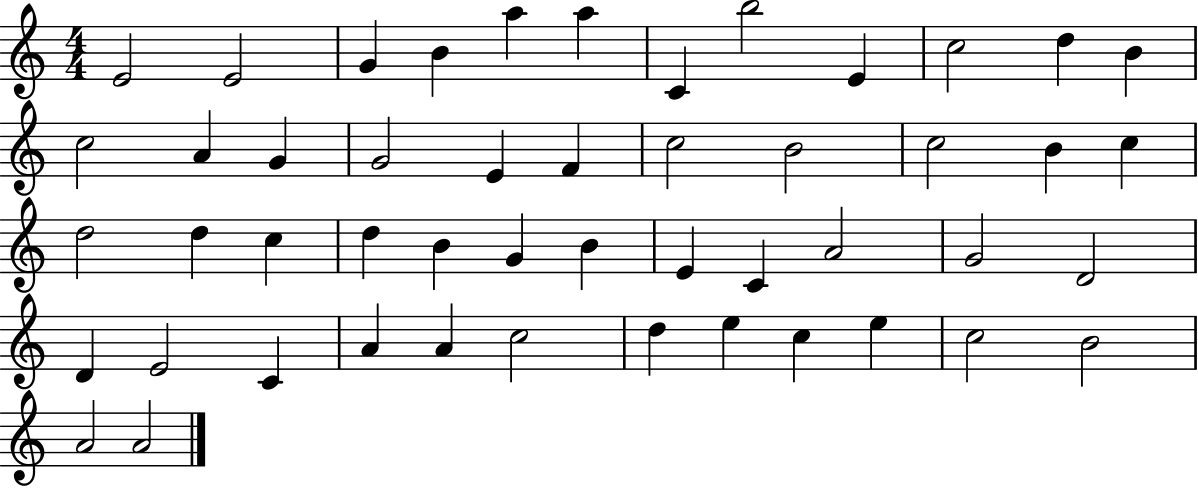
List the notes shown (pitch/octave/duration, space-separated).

E4/h E4/h G4/q B4/q A5/q A5/q C4/q B5/h E4/q C5/h D5/q B4/q C5/h A4/q G4/q G4/h E4/q F4/q C5/h B4/h C5/h B4/q C5/q D5/h D5/q C5/q D5/q B4/q G4/q B4/q E4/q C4/q A4/h G4/h D4/h D4/q E4/h C4/q A4/q A4/q C5/h D5/q E5/q C5/q E5/q C5/h B4/h A4/h A4/h